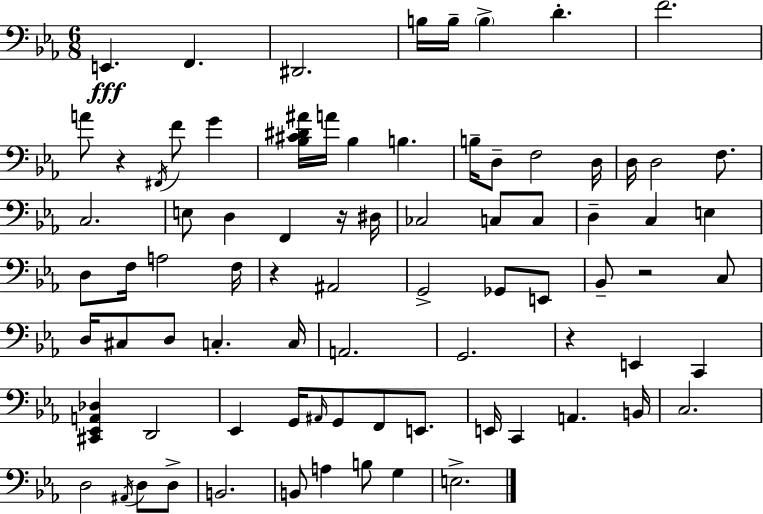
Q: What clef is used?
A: bass